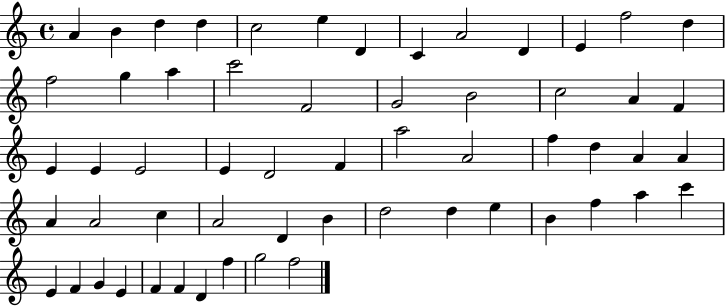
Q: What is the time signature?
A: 4/4